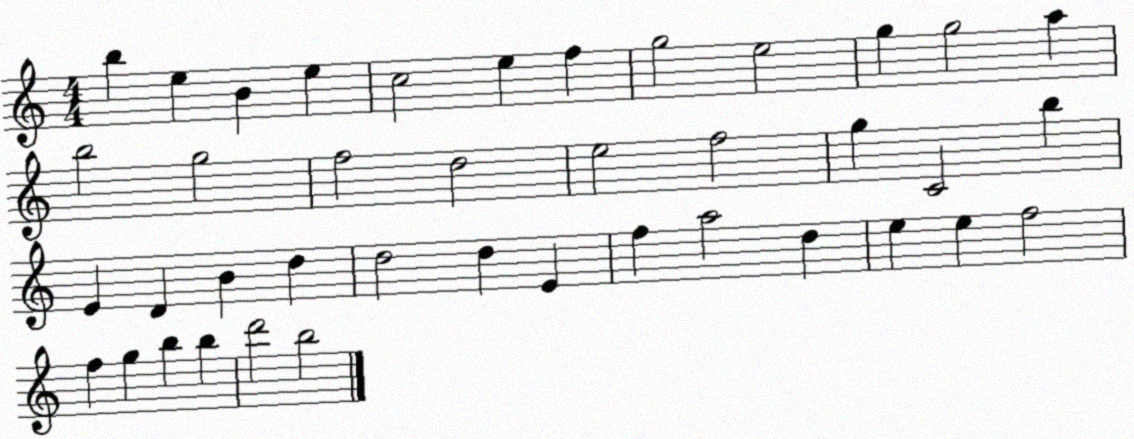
X:1
T:
M:4/4
L:1/8
K:C
b2 e2 B2 e2 | c4 e2 f2 | g4 e4 | g2 g4 a2 |
b4 g4 | f4 d4 | e4 f4 | g2 C4 b2 |
E2 D2 B2 d2 | d4 d2 E2 | f2 a4 d2 | e2 e2 f4 |
f2 g2 b2 b2 | d'4 b4 |]